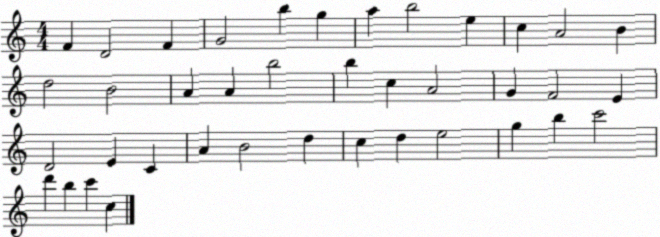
X:1
T:
M:4/4
L:1/8
K:C
F2 D4 F2 | G4 b2 g2 | a2 b4 e2 | c2 A4 B2 |
d4 B4 | A2 A2 b4 | b2 c2 A4 | G2 F4 E2 |
D4 E2 C2 | A2 B4 d2 | c2 d2 e4 | g2 b2 c'4 |
d'2 b2 c'2 c2 |]